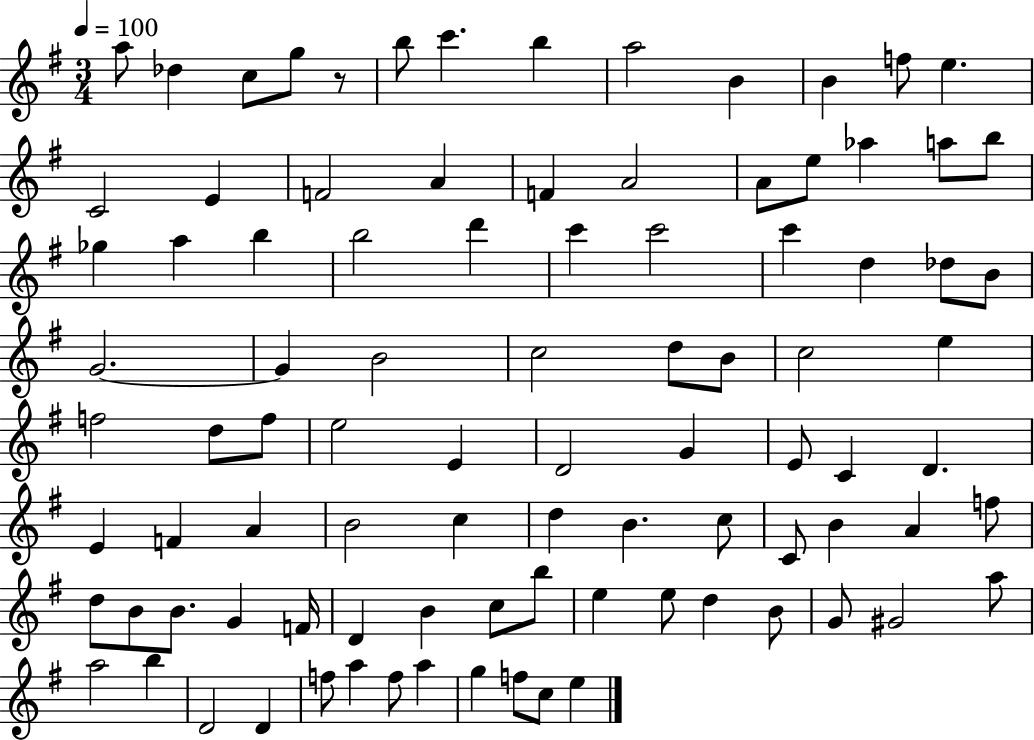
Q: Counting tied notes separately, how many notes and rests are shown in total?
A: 93